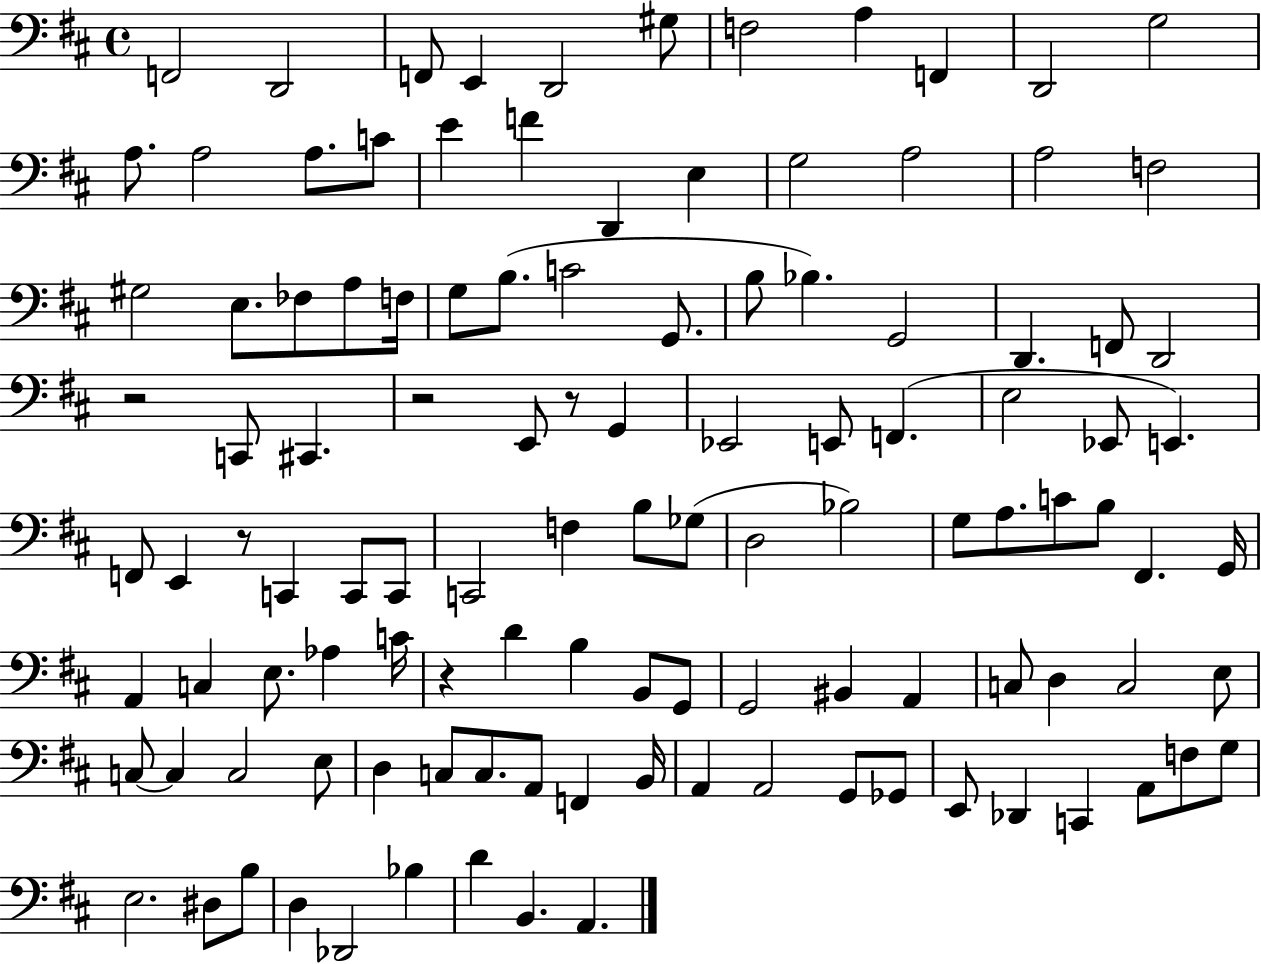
{
  \clef bass
  \time 4/4
  \defaultTimeSignature
  \key d \major
  f,2 d,2 | f,8 e,4 d,2 gis8 | f2 a4 f,4 | d,2 g2 | \break a8. a2 a8. c'8 | e'4 f'4 d,4 e4 | g2 a2 | a2 f2 | \break gis2 e8. fes8 a8 f16 | g8 b8.( c'2 g,8. | b8 bes4.) g,2 | d,4. f,8 d,2 | \break r2 c,8 cis,4. | r2 e,8 r8 g,4 | ees,2 e,8 f,4.( | e2 ees,8 e,4.) | \break f,8 e,4 r8 c,4 c,8 c,8 | c,2 f4 b8 ges8( | d2 bes2) | g8 a8. c'8 b8 fis,4. g,16 | \break a,4 c4 e8. aes4 c'16 | r4 d'4 b4 b,8 g,8 | g,2 bis,4 a,4 | c8 d4 c2 e8 | \break c8~ c4 c2 e8 | d4 c8 c8. a,8 f,4 b,16 | a,4 a,2 g,8 ges,8 | e,8 des,4 c,4 a,8 f8 g8 | \break e2. dis8 b8 | d4 des,2 bes4 | d'4 b,4. a,4. | \bar "|."
}